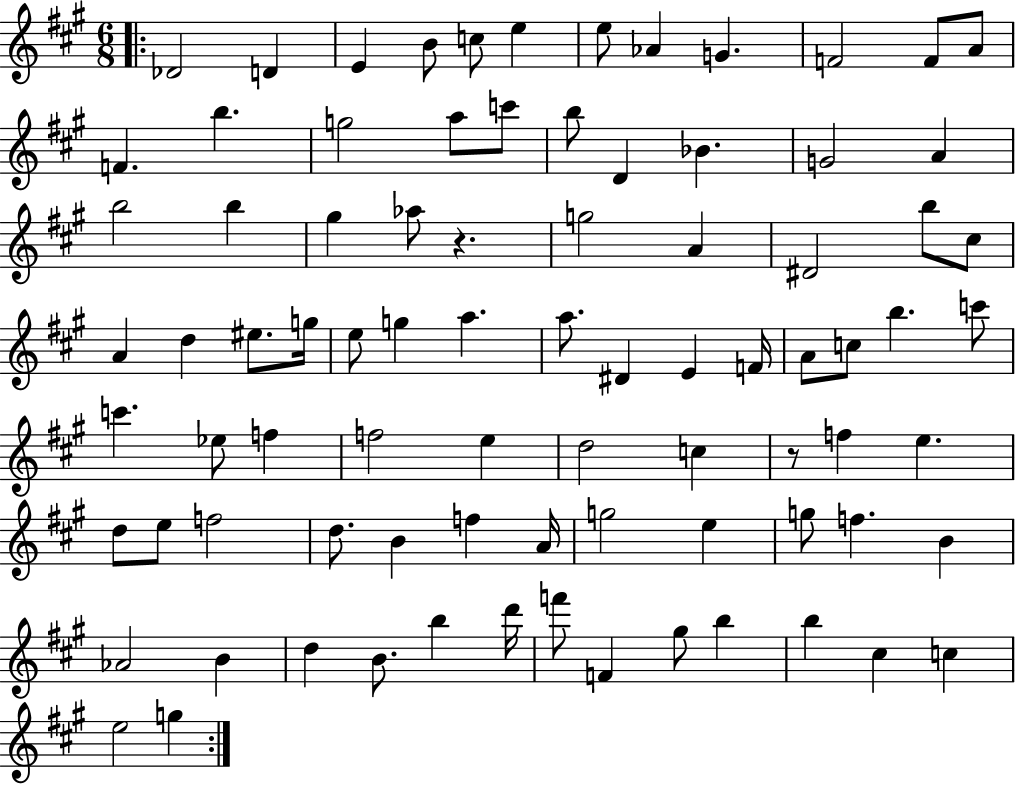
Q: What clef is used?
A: treble